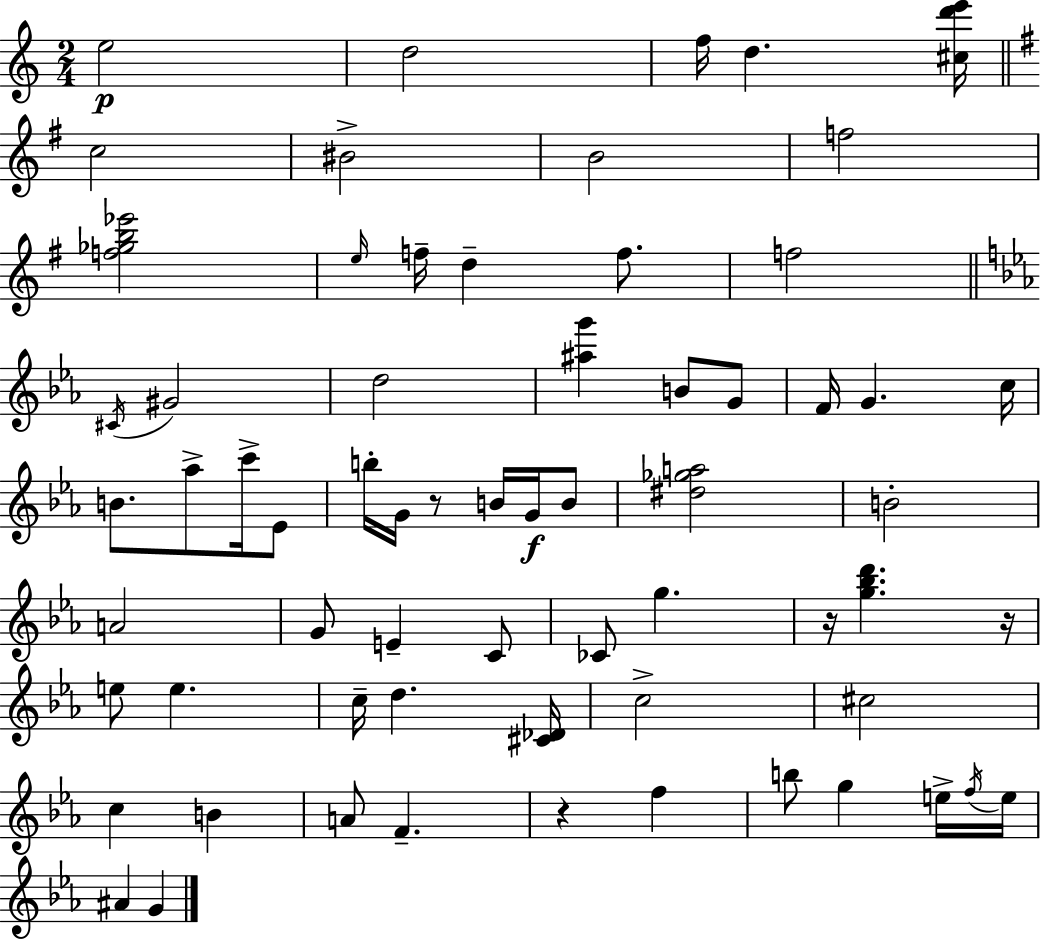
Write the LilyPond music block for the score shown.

{
  \clef treble
  \numericTimeSignature
  \time 2/4
  \key a \minor
  e''2\p | d''2 | f''16 d''4. <cis'' d''' e'''>16 | \bar "||" \break \key e \minor c''2 | bis'2-> | b'2 | f''2 | \break <f'' ges'' b'' ees'''>2 | \grace { e''16 } f''16-- d''4-- f''8. | f''2 | \bar "||" \break \key ees \major \acciaccatura { cis'16 } gis'2 | d''2 | <ais'' g'''>4 b'8 g'8 | f'16 g'4. c''16 | \break b'8. aes''8-> c'''16-> ees'8 | b''16-. g'16 r8 b'16 g'16\f b'8 | <dis'' ges'' a''>2 | b'2-. | \break a'2 | g'8 e'4-- c'8 | ces'8 g''4. | r16 <g'' bes'' d'''>4. r16 | \break e''8 e''4. | c''16-- d''4. <cis' des'>16 | c''2-> | cis''2 | \break c''4 b'4 | a'8 f'4.-- | r4 f''4 | b''8 g''4 e''16-> \acciaccatura { f''16 } e''16 | \break ais'4 g'4 | \bar "|."
}